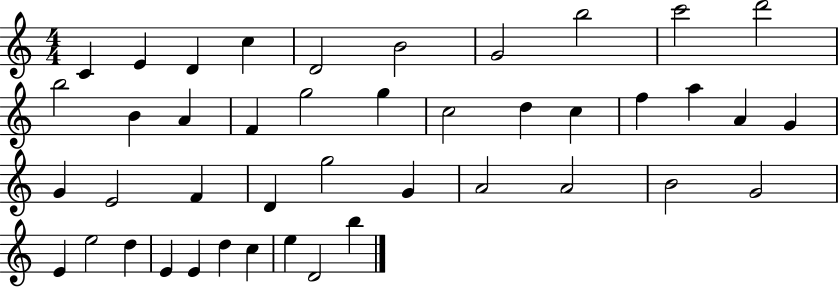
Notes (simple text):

C4/q E4/q D4/q C5/q D4/h B4/h G4/h B5/h C6/h D6/h B5/h B4/q A4/q F4/q G5/h G5/q C5/h D5/q C5/q F5/q A5/q A4/q G4/q G4/q E4/h F4/q D4/q G5/h G4/q A4/h A4/h B4/h G4/h E4/q E5/h D5/q E4/q E4/q D5/q C5/q E5/q D4/h B5/q